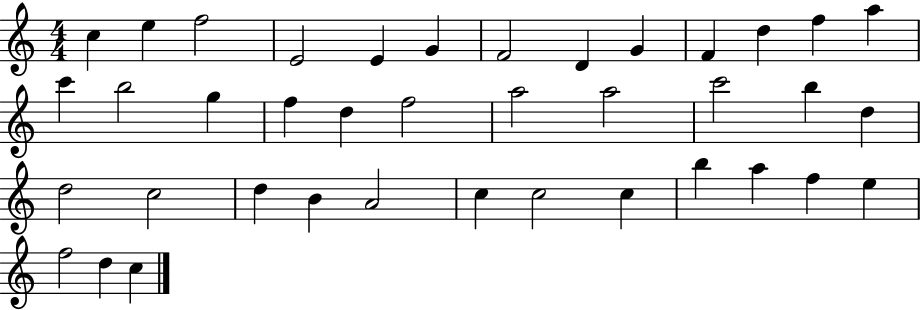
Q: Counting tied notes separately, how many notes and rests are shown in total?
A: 39